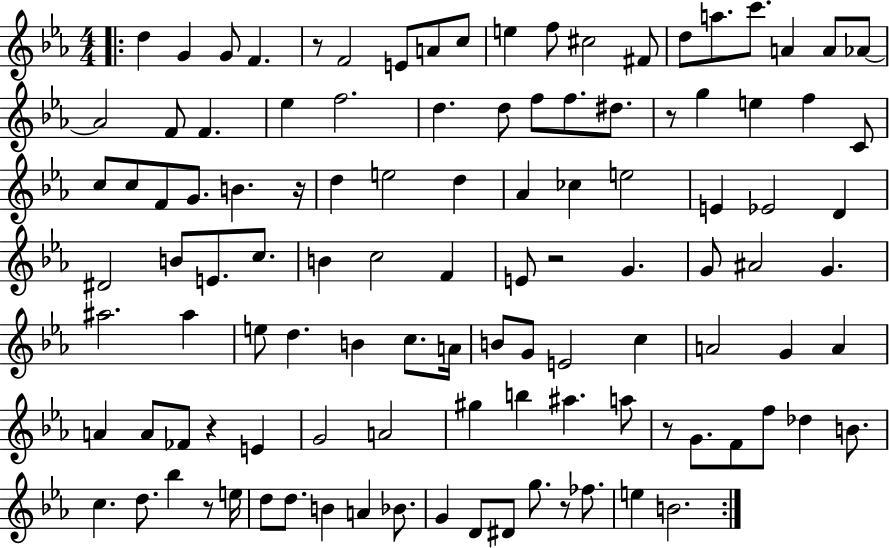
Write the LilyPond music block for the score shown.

{
  \clef treble
  \numericTimeSignature
  \time 4/4
  \key ees \major
  \repeat volta 2 { \bar ".|:" d''4 g'4 g'8 f'4. | r8 f'2 e'8 a'8 c''8 | e''4 f''8 cis''2 fis'8 | d''8 a''8. c'''8. a'4 a'8 aes'8~ | \break aes'2 f'8 f'4. | ees''4 f''2. | d''4. d''8 f''8 f''8. dis''8. | r8 g''4 e''4 f''4 c'8 | \break c''8 c''8 f'8 g'8. b'4. r16 | d''4 e''2 d''4 | aes'4 ces''4 e''2 | e'4 ees'2 d'4 | \break dis'2 b'8 e'8. c''8. | b'4 c''2 f'4 | e'8 r2 g'4. | g'8 ais'2 g'4. | \break ais''2. ais''4 | e''8 d''4. b'4 c''8. a'16 | b'8 g'8 e'2 c''4 | a'2 g'4 a'4 | \break a'4 a'8 fes'8 r4 e'4 | g'2 a'2 | gis''4 b''4 ais''4. a''8 | r8 g'8. f'8 f''8 des''4 b'8. | \break c''4. d''8. bes''4 r8 e''16 | d''8 d''8. b'4 a'4 bes'8. | g'4 d'8 dis'8 g''8. r8 fes''8. | e''4 b'2. | \break }
}